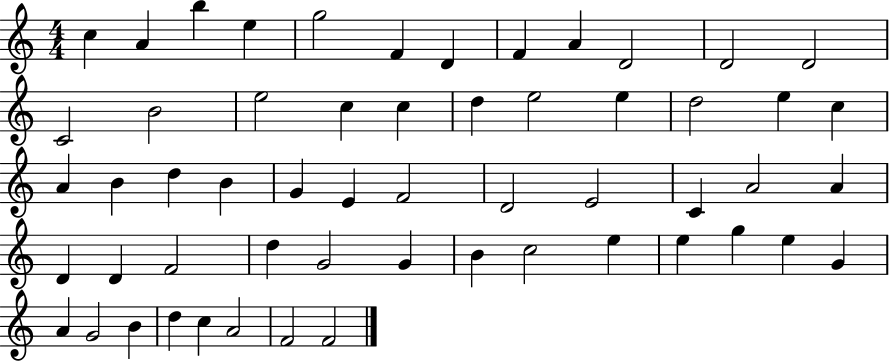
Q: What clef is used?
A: treble